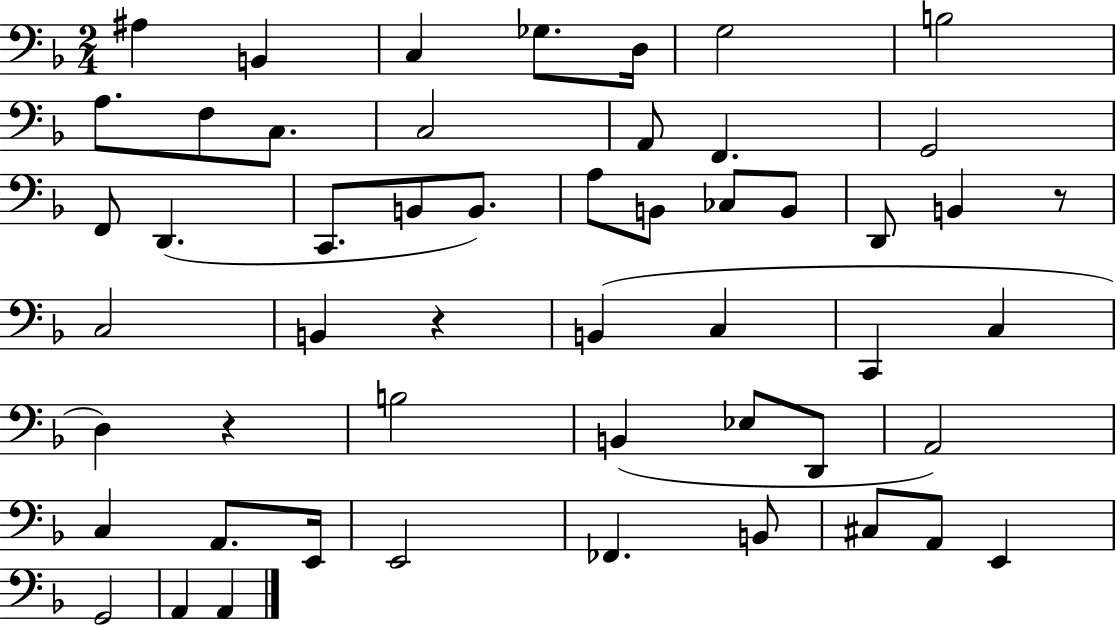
A#3/q B2/q C3/q Gb3/e. D3/s G3/h B3/h A3/e. F3/e C3/e. C3/h A2/e F2/q. G2/h F2/e D2/q. C2/e. B2/e B2/e. A3/e B2/e Cb3/e B2/e D2/e B2/q R/e C3/h B2/q R/q B2/q C3/q C2/q C3/q D3/q R/q B3/h B2/q Eb3/e D2/e A2/h C3/q A2/e. E2/s E2/h Fb2/q. B2/e C#3/e A2/e E2/q G2/h A2/q A2/q